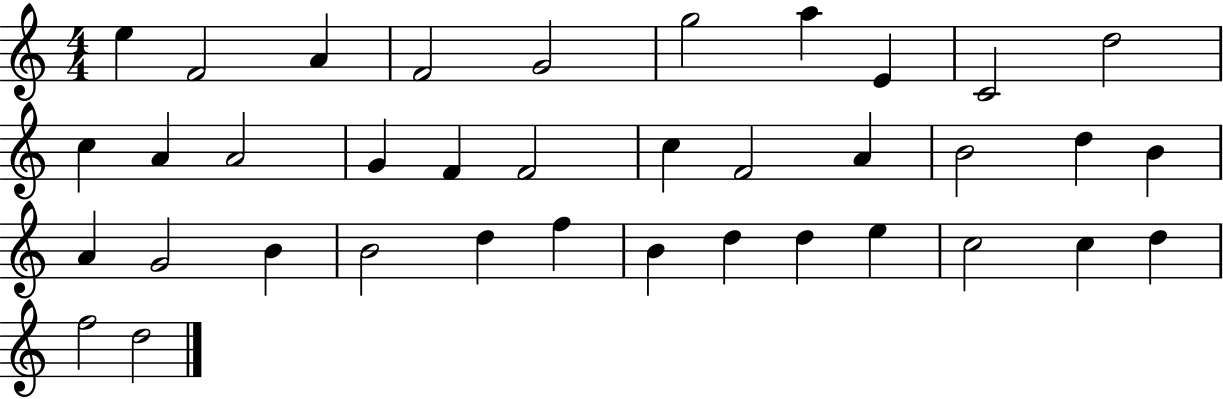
E5/q F4/h A4/q F4/h G4/h G5/h A5/q E4/q C4/h D5/h C5/q A4/q A4/h G4/q F4/q F4/h C5/q F4/h A4/q B4/h D5/q B4/q A4/q G4/h B4/q B4/h D5/q F5/q B4/q D5/q D5/q E5/q C5/h C5/q D5/q F5/h D5/h